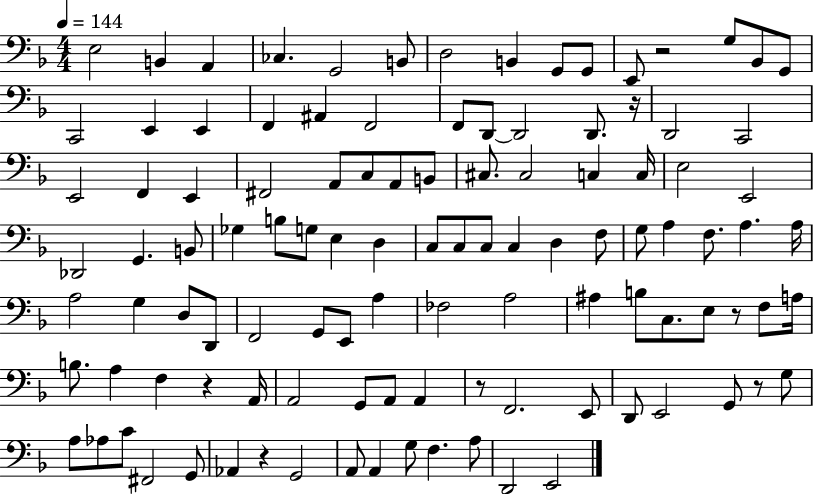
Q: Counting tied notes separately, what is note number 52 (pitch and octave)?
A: C3